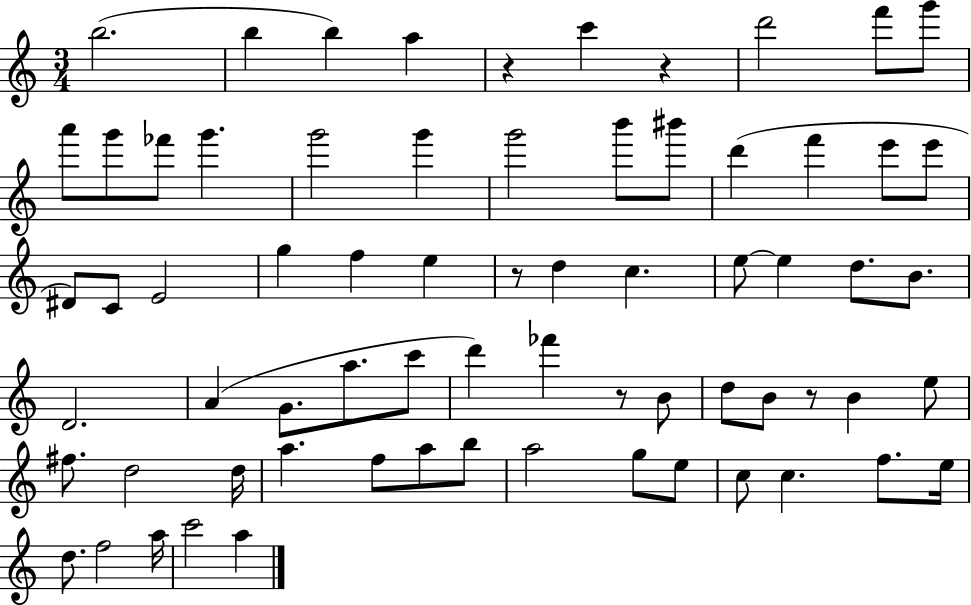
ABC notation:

X:1
T:
M:3/4
L:1/8
K:C
(b6 | b2 b2) a2 | z2 c'2 z2 | d'4 f' g' |
a' g' _f' g'3 | g'4 g'2 | g'4 b' ^b' | (d'2 f'2 e' e' |
^D) C E4 | g2 f2 e2 | z d2 c3 | e- e2 d3/2 B3/2 |
D6 | (A2 G3/2 a3/2 c' | d'2) _f'2 z B | d B z B2 e |
^f3/2 d4 d/2 | a3 f a b | a4 g e | c c3 f3/2 e/2 |
d3/2 f4 a/2 | c'4 a2 |]